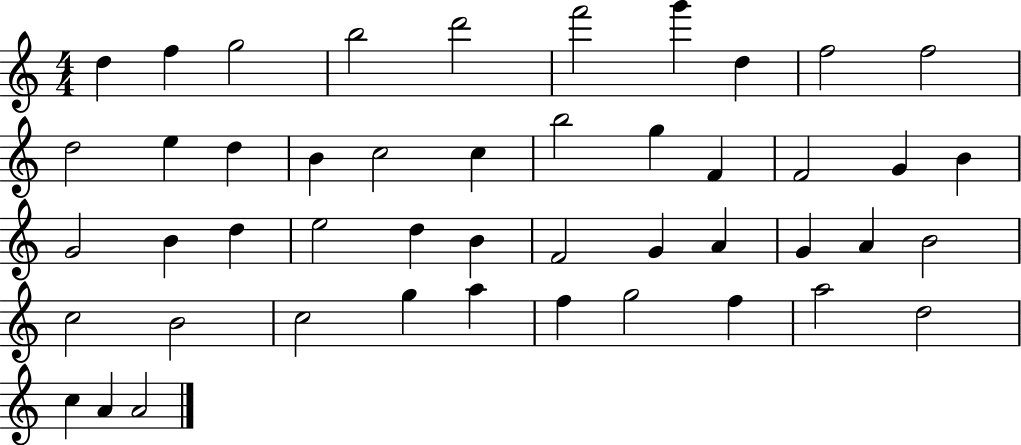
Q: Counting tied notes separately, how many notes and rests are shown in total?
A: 47